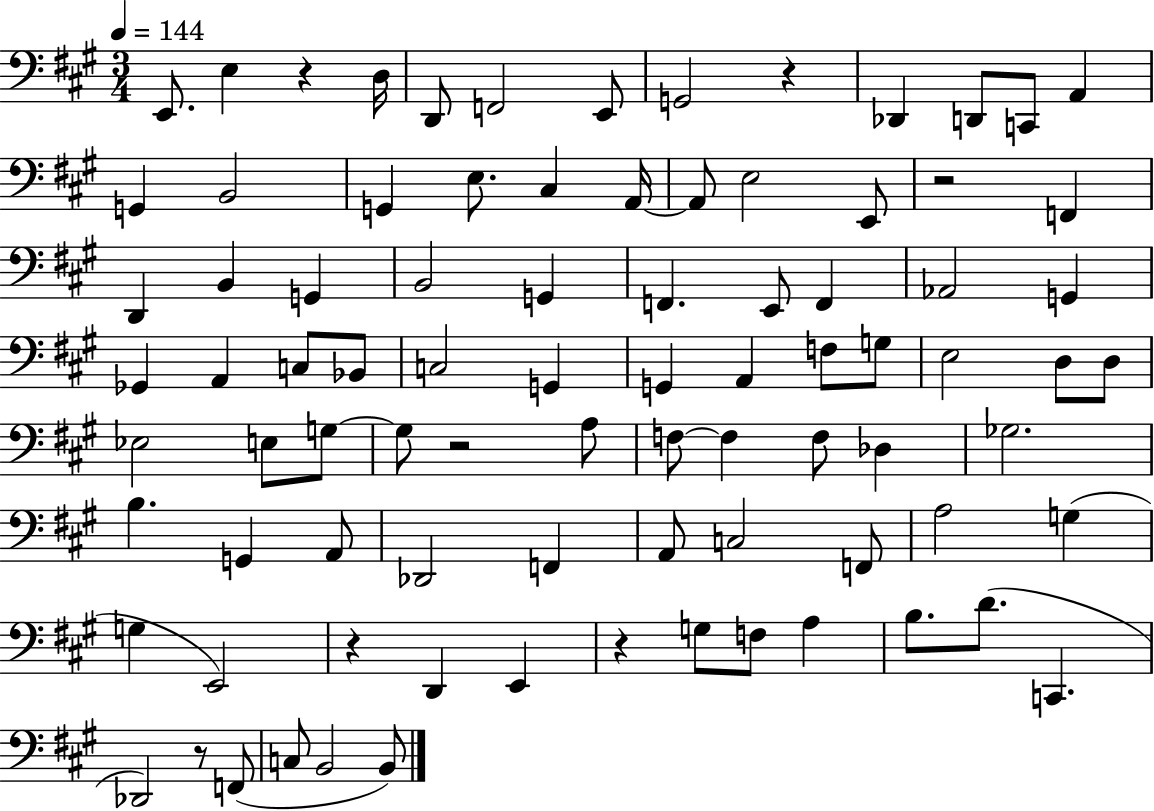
{
  \clef bass
  \numericTimeSignature
  \time 3/4
  \key a \major
  \tempo 4 = 144
  e,8. e4 r4 d16 | d,8 f,2 e,8 | g,2 r4 | des,4 d,8 c,8 a,4 | \break g,4 b,2 | g,4 e8. cis4 a,16~ | a,8 e2 e,8 | r2 f,4 | \break d,4 b,4 g,4 | b,2 g,4 | f,4. e,8 f,4 | aes,2 g,4 | \break ges,4 a,4 c8 bes,8 | c2 g,4 | g,4 a,4 f8 g8 | e2 d8 d8 | \break ees2 e8 g8~ | g8 r2 a8 | f8~ f4 f8 des4 | ges2. | \break b4. g,4 a,8 | des,2 f,4 | a,8 c2 f,8 | a2 g4( | \break g4 e,2) | r4 d,4 e,4 | r4 g8 f8 a4 | b8. d'8.( c,4. | \break des,2) r8 f,8( | c8 b,2 b,8) | \bar "|."
}